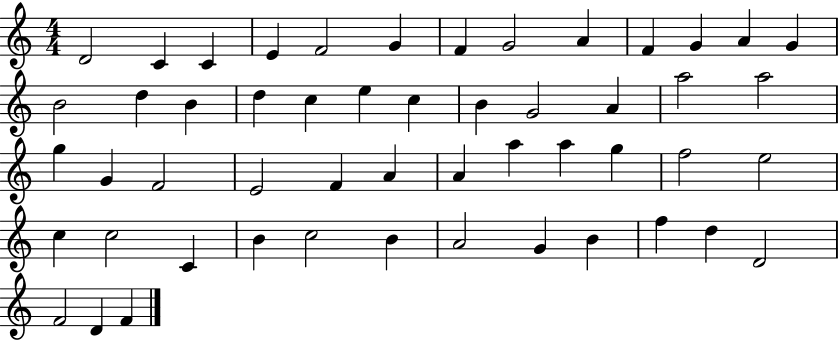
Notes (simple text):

D4/h C4/q C4/q E4/q F4/h G4/q F4/q G4/h A4/q F4/q G4/q A4/q G4/q B4/h D5/q B4/q D5/q C5/q E5/q C5/q B4/q G4/h A4/q A5/h A5/h G5/q G4/q F4/h E4/h F4/q A4/q A4/q A5/q A5/q G5/q F5/h E5/h C5/q C5/h C4/q B4/q C5/h B4/q A4/h G4/q B4/q F5/q D5/q D4/h F4/h D4/q F4/q